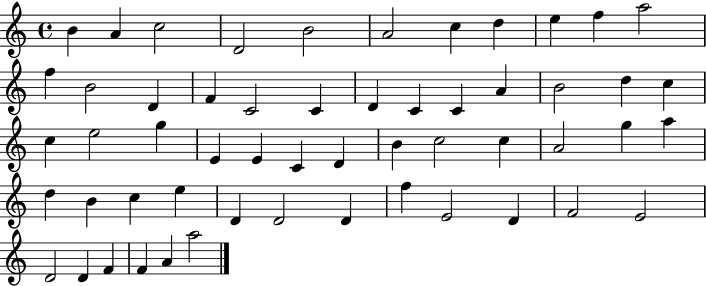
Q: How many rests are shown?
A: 0